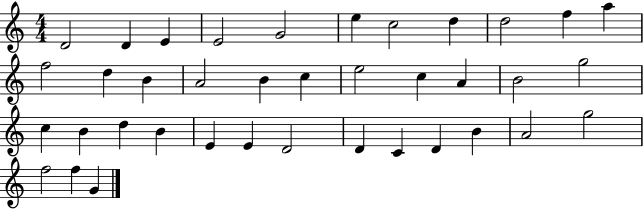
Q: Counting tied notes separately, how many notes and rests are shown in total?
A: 38